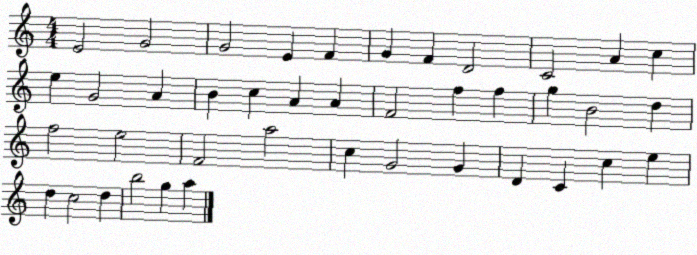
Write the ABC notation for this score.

X:1
T:
M:4/4
L:1/8
K:C
E4 G4 | G4 E2 F2 | G2 F2 D4 | C4 A2 c2 |
e2 G4 A2 | B2 c2 A2 A2 | F4 f2 f2 | g2 B4 d2 |
f4 e4 | F4 a4 | c2 G4 G2 | D2 C2 c2 e2 |
d2 c4 d2 | b4 g2 a2 |]